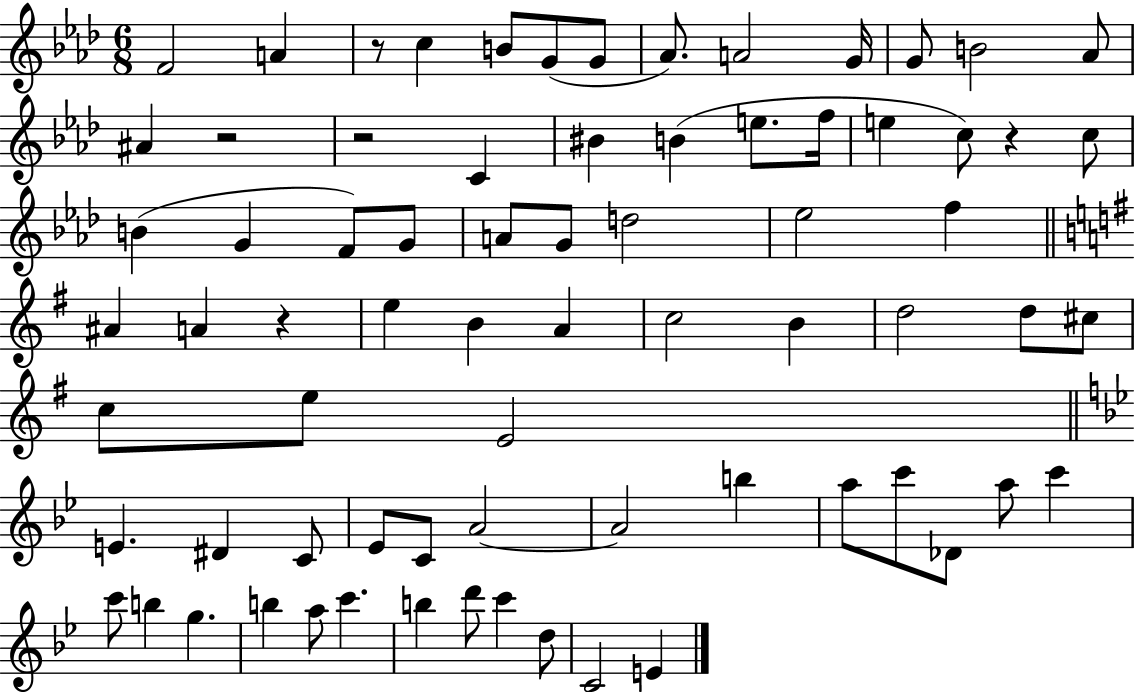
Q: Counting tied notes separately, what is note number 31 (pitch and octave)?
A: A#4